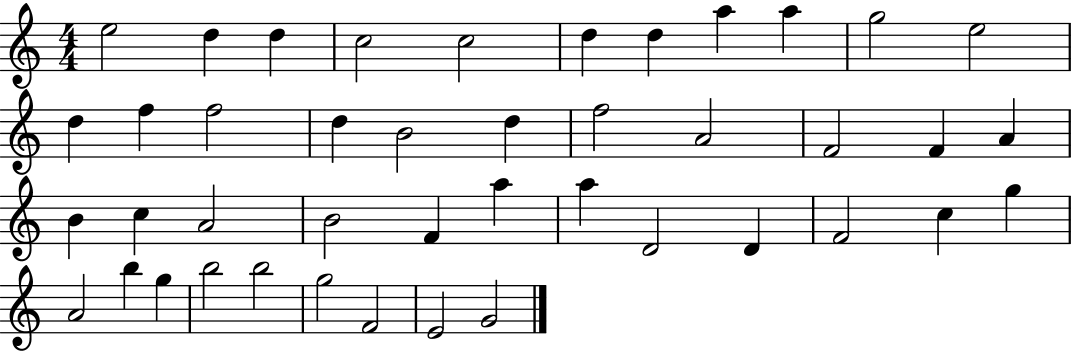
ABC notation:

X:1
T:
M:4/4
L:1/8
K:C
e4 d2 d2 | c4 c4 | d2 d2 a2 a2 | g4 e4 |
d2 f2 f4 | d2 B4 d2 | f4 A4 | F4 F2 A2 |
B2 c2 A4 | B4 F2 a2 | a2 D4 D2 | F4 c2 g2 |
A4 b2 g2 | b4 b4 | g4 F4 | E4 G4 |]